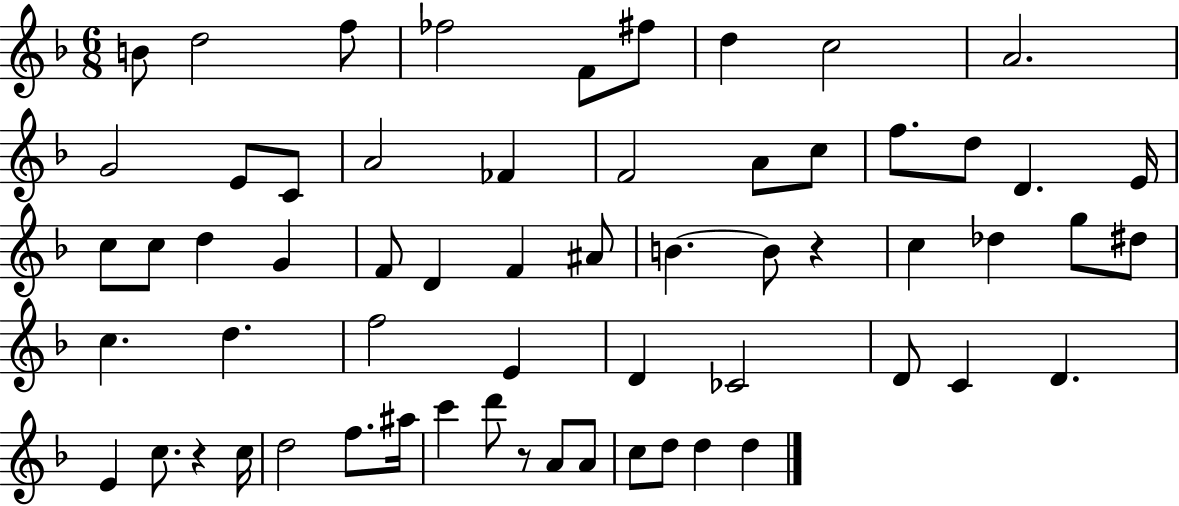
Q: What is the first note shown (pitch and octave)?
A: B4